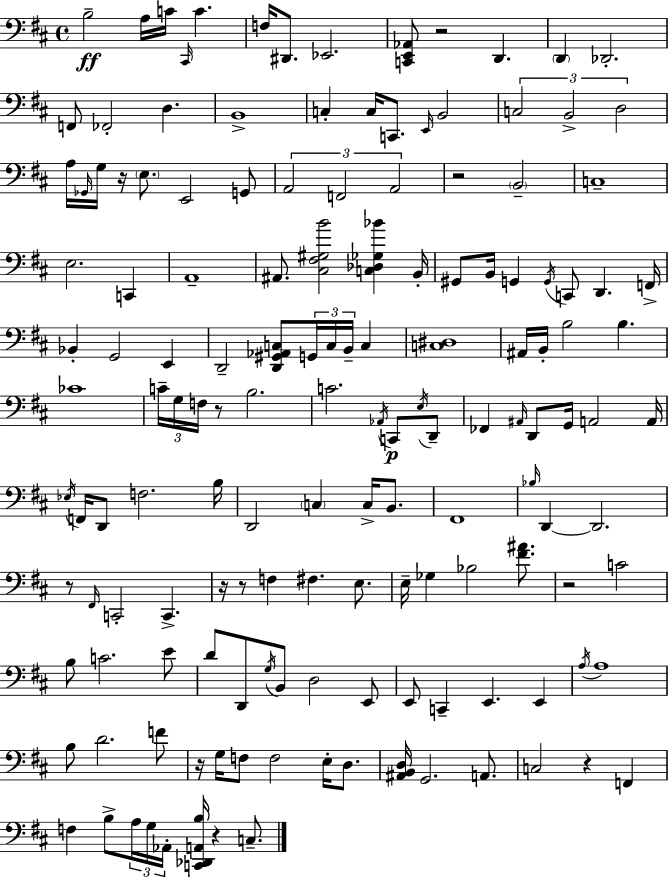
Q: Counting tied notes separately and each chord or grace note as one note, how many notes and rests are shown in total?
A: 149